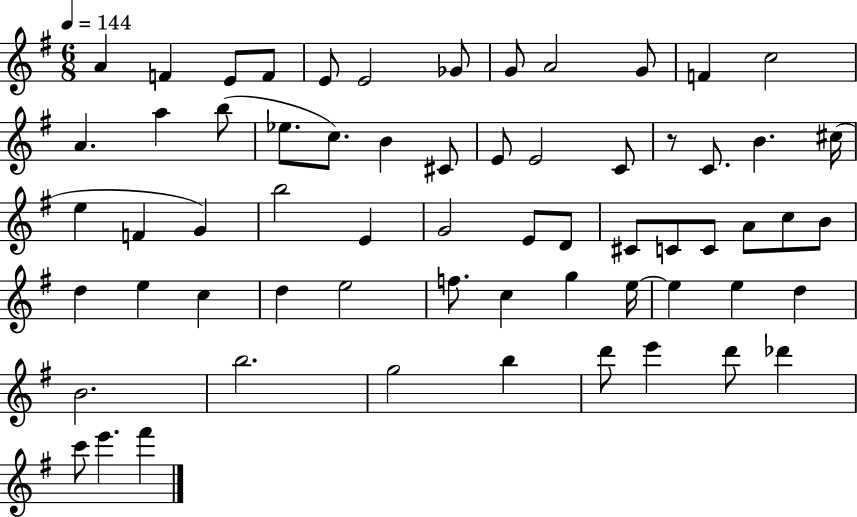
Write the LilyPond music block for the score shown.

{
  \clef treble
  \numericTimeSignature
  \time 6/8
  \key g \major
  \tempo 4 = 144
  a'4 f'4 e'8 f'8 | e'8 e'2 ges'8 | g'8 a'2 g'8 | f'4 c''2 | \break a'4. a''4 b''8( | ees''8. c''8.) b'4 cis'8 | e'8 e'2 c'8 | r8 c'8. b'4. cis''16( | \break e''4 f'4 g'4) | b''2 e'4 | g'2 e'8 d'8 | cis'8 c'8 c'8 a'8 c''8 b'8 | \break d''4 e''4 c''4 | d''4 e''2 | f''8. c''4 g''4 e''16~ | e''4 e''4 d''4 | \break b'2. | b''2. | g''2 b''4 | d'''8 e'''4 d'''8 des'''4 | \break c'''8 e'''4. fis'''4 | \bar "|."
}